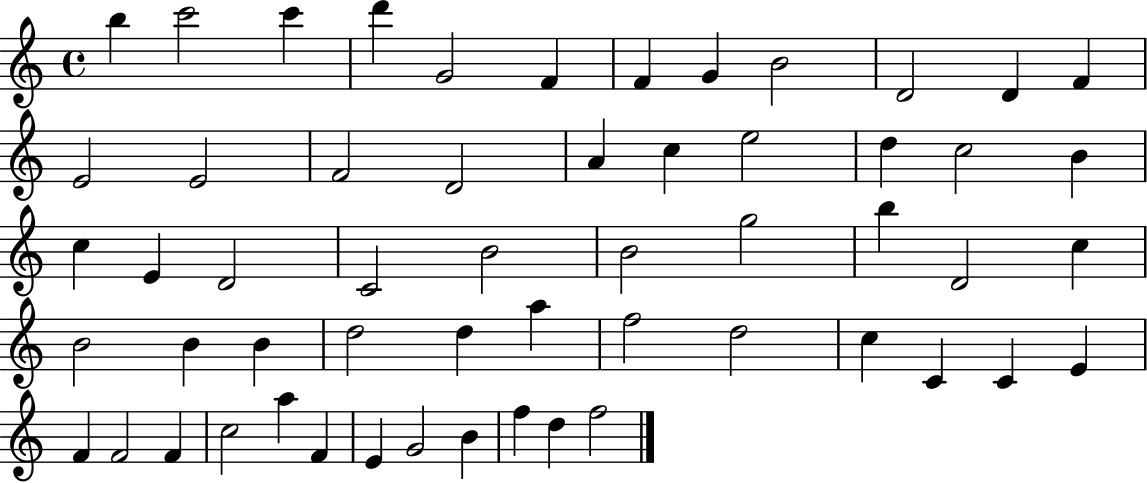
{
  \clef treble
  \time 4/4
  \defaultTimeSignature
  \key c \major
  b''4 c'''2 c'''4 | d'''4 g'2 f'4 | f'4 g'4 b'2 | d'2 d'4 f'4 | \break e'2 e'2 | f'2 d'2 | a'4 c''4 e''2 | d''4 c''2 b'4 | \break c''4 e'4 d'2 | c'2 b'2 | b'2 g''2 | b''4 d'2 c''4 | \break b'2 b'4 b'4 | d''2 d''4 a''4 | f''2 d''2 | c''4 c'4 c'4 e'4 | \break f'4 f'2 f'4 | c''2 a''4 f'4 | e'4 g'2 b'4 | f''4 d''4 f''2 | \break \bar "|."
}